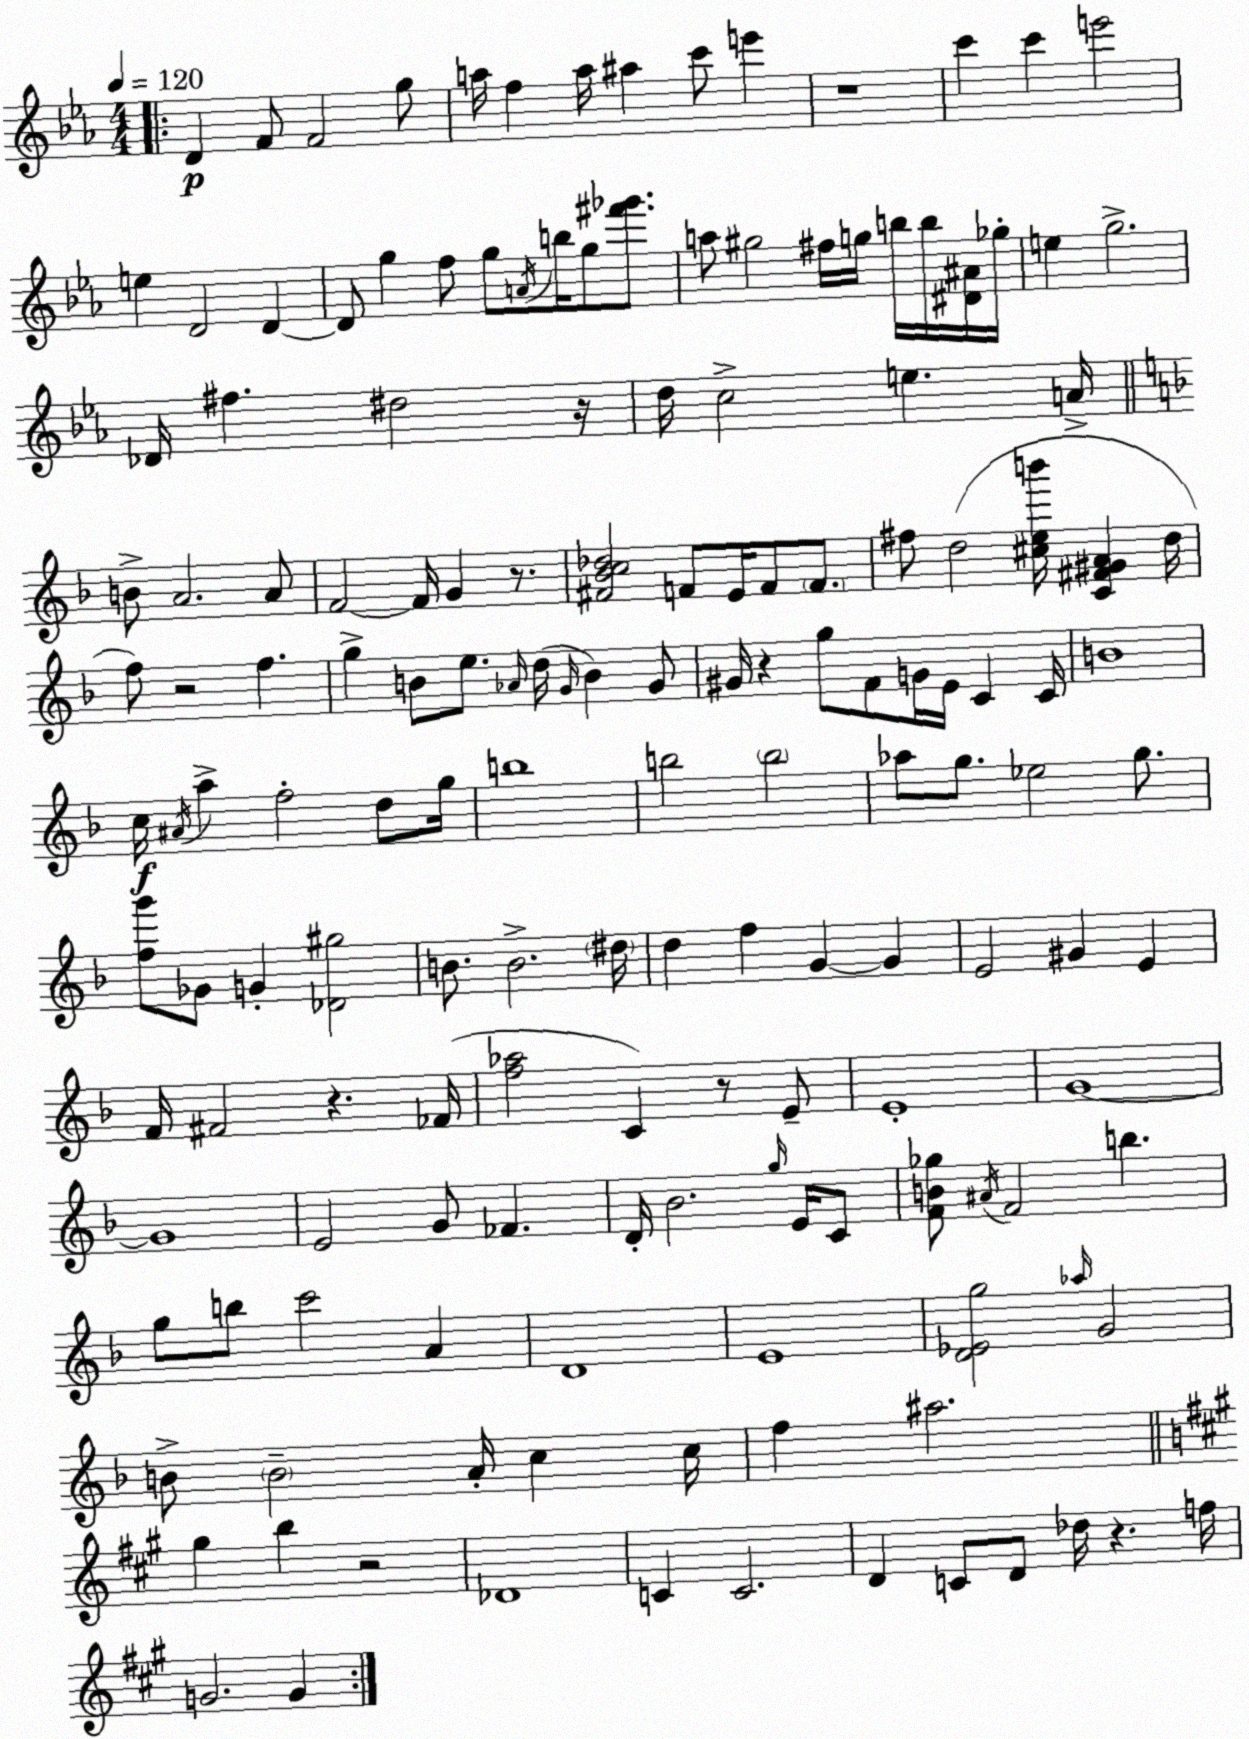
X:1
T:
M:4/4
L:1/8
Q:1/4=120
K:Cm
|: !p!D2 F F4 g | =a/2 f2 =a/2 ^a2 c' =e'2 | z8 | c'2 c'2 =e'4 |
=e2 D4 D2- | D g2 f g {/=A/2} =b/2 g [^f'_g']3/2 | =a ^g4 ^f/2 =g/2 =b/2 =b/2 [^D^A]/2 ._g/2 | =e2 !accent!g6 |
_D/2 ^f3 ^d4 z/2 | d/2 !accent!c4 =e3 !accent!=A/2 ||
K:F
!accent!=B A6 A | F4- F/2 G2 z3/2 | [^FBc_d]4 =F E/2 =F =F3/2 | ^f (d4 [^ce=b']/2 [=C^F^GA]2 d/2 |
f) z4 f3 | !accent!g2 =B e3/2 {_A/2} (d/2 {G/2} =B2) G | ^G/2 z2 =g F =G/2 E/2 C2 C/2 | =B8 |
!f!c/2 {/^A/2} !accent!=a2 .f4 d g/2 | =b8 | =b4 =b4 | _a g3/2 _e4 g3/2 |
[fg'] _G .=G2 [_D^g]4 | =B3/2 !accent!=B6 ^d/2 | d2 f2 G2- G2 | E4 ^G2 E2 |
F/2 ^F4 z3 (_F/2 | [f_a]4 C2) z !tenuto!E | .E8 | G8- |
G8 | E4 G _F3 | .D/2 B6 {g/2} E/2 C | [F=B_g] {/^A/2} F4 =b3 |
g =b c'4 A2 | D8 | E8 | [D_Eg]4 {_a/2} G4 |
!accent!=B !tenuto!=B4 .A/2 c2 c/2 | f2 ^a6 ||
K:A
g2 b2 z4 | _D8 | =C2 =C6 | D2 =C D _d/2 z3 =f/2 |
=G6 =G2 :|